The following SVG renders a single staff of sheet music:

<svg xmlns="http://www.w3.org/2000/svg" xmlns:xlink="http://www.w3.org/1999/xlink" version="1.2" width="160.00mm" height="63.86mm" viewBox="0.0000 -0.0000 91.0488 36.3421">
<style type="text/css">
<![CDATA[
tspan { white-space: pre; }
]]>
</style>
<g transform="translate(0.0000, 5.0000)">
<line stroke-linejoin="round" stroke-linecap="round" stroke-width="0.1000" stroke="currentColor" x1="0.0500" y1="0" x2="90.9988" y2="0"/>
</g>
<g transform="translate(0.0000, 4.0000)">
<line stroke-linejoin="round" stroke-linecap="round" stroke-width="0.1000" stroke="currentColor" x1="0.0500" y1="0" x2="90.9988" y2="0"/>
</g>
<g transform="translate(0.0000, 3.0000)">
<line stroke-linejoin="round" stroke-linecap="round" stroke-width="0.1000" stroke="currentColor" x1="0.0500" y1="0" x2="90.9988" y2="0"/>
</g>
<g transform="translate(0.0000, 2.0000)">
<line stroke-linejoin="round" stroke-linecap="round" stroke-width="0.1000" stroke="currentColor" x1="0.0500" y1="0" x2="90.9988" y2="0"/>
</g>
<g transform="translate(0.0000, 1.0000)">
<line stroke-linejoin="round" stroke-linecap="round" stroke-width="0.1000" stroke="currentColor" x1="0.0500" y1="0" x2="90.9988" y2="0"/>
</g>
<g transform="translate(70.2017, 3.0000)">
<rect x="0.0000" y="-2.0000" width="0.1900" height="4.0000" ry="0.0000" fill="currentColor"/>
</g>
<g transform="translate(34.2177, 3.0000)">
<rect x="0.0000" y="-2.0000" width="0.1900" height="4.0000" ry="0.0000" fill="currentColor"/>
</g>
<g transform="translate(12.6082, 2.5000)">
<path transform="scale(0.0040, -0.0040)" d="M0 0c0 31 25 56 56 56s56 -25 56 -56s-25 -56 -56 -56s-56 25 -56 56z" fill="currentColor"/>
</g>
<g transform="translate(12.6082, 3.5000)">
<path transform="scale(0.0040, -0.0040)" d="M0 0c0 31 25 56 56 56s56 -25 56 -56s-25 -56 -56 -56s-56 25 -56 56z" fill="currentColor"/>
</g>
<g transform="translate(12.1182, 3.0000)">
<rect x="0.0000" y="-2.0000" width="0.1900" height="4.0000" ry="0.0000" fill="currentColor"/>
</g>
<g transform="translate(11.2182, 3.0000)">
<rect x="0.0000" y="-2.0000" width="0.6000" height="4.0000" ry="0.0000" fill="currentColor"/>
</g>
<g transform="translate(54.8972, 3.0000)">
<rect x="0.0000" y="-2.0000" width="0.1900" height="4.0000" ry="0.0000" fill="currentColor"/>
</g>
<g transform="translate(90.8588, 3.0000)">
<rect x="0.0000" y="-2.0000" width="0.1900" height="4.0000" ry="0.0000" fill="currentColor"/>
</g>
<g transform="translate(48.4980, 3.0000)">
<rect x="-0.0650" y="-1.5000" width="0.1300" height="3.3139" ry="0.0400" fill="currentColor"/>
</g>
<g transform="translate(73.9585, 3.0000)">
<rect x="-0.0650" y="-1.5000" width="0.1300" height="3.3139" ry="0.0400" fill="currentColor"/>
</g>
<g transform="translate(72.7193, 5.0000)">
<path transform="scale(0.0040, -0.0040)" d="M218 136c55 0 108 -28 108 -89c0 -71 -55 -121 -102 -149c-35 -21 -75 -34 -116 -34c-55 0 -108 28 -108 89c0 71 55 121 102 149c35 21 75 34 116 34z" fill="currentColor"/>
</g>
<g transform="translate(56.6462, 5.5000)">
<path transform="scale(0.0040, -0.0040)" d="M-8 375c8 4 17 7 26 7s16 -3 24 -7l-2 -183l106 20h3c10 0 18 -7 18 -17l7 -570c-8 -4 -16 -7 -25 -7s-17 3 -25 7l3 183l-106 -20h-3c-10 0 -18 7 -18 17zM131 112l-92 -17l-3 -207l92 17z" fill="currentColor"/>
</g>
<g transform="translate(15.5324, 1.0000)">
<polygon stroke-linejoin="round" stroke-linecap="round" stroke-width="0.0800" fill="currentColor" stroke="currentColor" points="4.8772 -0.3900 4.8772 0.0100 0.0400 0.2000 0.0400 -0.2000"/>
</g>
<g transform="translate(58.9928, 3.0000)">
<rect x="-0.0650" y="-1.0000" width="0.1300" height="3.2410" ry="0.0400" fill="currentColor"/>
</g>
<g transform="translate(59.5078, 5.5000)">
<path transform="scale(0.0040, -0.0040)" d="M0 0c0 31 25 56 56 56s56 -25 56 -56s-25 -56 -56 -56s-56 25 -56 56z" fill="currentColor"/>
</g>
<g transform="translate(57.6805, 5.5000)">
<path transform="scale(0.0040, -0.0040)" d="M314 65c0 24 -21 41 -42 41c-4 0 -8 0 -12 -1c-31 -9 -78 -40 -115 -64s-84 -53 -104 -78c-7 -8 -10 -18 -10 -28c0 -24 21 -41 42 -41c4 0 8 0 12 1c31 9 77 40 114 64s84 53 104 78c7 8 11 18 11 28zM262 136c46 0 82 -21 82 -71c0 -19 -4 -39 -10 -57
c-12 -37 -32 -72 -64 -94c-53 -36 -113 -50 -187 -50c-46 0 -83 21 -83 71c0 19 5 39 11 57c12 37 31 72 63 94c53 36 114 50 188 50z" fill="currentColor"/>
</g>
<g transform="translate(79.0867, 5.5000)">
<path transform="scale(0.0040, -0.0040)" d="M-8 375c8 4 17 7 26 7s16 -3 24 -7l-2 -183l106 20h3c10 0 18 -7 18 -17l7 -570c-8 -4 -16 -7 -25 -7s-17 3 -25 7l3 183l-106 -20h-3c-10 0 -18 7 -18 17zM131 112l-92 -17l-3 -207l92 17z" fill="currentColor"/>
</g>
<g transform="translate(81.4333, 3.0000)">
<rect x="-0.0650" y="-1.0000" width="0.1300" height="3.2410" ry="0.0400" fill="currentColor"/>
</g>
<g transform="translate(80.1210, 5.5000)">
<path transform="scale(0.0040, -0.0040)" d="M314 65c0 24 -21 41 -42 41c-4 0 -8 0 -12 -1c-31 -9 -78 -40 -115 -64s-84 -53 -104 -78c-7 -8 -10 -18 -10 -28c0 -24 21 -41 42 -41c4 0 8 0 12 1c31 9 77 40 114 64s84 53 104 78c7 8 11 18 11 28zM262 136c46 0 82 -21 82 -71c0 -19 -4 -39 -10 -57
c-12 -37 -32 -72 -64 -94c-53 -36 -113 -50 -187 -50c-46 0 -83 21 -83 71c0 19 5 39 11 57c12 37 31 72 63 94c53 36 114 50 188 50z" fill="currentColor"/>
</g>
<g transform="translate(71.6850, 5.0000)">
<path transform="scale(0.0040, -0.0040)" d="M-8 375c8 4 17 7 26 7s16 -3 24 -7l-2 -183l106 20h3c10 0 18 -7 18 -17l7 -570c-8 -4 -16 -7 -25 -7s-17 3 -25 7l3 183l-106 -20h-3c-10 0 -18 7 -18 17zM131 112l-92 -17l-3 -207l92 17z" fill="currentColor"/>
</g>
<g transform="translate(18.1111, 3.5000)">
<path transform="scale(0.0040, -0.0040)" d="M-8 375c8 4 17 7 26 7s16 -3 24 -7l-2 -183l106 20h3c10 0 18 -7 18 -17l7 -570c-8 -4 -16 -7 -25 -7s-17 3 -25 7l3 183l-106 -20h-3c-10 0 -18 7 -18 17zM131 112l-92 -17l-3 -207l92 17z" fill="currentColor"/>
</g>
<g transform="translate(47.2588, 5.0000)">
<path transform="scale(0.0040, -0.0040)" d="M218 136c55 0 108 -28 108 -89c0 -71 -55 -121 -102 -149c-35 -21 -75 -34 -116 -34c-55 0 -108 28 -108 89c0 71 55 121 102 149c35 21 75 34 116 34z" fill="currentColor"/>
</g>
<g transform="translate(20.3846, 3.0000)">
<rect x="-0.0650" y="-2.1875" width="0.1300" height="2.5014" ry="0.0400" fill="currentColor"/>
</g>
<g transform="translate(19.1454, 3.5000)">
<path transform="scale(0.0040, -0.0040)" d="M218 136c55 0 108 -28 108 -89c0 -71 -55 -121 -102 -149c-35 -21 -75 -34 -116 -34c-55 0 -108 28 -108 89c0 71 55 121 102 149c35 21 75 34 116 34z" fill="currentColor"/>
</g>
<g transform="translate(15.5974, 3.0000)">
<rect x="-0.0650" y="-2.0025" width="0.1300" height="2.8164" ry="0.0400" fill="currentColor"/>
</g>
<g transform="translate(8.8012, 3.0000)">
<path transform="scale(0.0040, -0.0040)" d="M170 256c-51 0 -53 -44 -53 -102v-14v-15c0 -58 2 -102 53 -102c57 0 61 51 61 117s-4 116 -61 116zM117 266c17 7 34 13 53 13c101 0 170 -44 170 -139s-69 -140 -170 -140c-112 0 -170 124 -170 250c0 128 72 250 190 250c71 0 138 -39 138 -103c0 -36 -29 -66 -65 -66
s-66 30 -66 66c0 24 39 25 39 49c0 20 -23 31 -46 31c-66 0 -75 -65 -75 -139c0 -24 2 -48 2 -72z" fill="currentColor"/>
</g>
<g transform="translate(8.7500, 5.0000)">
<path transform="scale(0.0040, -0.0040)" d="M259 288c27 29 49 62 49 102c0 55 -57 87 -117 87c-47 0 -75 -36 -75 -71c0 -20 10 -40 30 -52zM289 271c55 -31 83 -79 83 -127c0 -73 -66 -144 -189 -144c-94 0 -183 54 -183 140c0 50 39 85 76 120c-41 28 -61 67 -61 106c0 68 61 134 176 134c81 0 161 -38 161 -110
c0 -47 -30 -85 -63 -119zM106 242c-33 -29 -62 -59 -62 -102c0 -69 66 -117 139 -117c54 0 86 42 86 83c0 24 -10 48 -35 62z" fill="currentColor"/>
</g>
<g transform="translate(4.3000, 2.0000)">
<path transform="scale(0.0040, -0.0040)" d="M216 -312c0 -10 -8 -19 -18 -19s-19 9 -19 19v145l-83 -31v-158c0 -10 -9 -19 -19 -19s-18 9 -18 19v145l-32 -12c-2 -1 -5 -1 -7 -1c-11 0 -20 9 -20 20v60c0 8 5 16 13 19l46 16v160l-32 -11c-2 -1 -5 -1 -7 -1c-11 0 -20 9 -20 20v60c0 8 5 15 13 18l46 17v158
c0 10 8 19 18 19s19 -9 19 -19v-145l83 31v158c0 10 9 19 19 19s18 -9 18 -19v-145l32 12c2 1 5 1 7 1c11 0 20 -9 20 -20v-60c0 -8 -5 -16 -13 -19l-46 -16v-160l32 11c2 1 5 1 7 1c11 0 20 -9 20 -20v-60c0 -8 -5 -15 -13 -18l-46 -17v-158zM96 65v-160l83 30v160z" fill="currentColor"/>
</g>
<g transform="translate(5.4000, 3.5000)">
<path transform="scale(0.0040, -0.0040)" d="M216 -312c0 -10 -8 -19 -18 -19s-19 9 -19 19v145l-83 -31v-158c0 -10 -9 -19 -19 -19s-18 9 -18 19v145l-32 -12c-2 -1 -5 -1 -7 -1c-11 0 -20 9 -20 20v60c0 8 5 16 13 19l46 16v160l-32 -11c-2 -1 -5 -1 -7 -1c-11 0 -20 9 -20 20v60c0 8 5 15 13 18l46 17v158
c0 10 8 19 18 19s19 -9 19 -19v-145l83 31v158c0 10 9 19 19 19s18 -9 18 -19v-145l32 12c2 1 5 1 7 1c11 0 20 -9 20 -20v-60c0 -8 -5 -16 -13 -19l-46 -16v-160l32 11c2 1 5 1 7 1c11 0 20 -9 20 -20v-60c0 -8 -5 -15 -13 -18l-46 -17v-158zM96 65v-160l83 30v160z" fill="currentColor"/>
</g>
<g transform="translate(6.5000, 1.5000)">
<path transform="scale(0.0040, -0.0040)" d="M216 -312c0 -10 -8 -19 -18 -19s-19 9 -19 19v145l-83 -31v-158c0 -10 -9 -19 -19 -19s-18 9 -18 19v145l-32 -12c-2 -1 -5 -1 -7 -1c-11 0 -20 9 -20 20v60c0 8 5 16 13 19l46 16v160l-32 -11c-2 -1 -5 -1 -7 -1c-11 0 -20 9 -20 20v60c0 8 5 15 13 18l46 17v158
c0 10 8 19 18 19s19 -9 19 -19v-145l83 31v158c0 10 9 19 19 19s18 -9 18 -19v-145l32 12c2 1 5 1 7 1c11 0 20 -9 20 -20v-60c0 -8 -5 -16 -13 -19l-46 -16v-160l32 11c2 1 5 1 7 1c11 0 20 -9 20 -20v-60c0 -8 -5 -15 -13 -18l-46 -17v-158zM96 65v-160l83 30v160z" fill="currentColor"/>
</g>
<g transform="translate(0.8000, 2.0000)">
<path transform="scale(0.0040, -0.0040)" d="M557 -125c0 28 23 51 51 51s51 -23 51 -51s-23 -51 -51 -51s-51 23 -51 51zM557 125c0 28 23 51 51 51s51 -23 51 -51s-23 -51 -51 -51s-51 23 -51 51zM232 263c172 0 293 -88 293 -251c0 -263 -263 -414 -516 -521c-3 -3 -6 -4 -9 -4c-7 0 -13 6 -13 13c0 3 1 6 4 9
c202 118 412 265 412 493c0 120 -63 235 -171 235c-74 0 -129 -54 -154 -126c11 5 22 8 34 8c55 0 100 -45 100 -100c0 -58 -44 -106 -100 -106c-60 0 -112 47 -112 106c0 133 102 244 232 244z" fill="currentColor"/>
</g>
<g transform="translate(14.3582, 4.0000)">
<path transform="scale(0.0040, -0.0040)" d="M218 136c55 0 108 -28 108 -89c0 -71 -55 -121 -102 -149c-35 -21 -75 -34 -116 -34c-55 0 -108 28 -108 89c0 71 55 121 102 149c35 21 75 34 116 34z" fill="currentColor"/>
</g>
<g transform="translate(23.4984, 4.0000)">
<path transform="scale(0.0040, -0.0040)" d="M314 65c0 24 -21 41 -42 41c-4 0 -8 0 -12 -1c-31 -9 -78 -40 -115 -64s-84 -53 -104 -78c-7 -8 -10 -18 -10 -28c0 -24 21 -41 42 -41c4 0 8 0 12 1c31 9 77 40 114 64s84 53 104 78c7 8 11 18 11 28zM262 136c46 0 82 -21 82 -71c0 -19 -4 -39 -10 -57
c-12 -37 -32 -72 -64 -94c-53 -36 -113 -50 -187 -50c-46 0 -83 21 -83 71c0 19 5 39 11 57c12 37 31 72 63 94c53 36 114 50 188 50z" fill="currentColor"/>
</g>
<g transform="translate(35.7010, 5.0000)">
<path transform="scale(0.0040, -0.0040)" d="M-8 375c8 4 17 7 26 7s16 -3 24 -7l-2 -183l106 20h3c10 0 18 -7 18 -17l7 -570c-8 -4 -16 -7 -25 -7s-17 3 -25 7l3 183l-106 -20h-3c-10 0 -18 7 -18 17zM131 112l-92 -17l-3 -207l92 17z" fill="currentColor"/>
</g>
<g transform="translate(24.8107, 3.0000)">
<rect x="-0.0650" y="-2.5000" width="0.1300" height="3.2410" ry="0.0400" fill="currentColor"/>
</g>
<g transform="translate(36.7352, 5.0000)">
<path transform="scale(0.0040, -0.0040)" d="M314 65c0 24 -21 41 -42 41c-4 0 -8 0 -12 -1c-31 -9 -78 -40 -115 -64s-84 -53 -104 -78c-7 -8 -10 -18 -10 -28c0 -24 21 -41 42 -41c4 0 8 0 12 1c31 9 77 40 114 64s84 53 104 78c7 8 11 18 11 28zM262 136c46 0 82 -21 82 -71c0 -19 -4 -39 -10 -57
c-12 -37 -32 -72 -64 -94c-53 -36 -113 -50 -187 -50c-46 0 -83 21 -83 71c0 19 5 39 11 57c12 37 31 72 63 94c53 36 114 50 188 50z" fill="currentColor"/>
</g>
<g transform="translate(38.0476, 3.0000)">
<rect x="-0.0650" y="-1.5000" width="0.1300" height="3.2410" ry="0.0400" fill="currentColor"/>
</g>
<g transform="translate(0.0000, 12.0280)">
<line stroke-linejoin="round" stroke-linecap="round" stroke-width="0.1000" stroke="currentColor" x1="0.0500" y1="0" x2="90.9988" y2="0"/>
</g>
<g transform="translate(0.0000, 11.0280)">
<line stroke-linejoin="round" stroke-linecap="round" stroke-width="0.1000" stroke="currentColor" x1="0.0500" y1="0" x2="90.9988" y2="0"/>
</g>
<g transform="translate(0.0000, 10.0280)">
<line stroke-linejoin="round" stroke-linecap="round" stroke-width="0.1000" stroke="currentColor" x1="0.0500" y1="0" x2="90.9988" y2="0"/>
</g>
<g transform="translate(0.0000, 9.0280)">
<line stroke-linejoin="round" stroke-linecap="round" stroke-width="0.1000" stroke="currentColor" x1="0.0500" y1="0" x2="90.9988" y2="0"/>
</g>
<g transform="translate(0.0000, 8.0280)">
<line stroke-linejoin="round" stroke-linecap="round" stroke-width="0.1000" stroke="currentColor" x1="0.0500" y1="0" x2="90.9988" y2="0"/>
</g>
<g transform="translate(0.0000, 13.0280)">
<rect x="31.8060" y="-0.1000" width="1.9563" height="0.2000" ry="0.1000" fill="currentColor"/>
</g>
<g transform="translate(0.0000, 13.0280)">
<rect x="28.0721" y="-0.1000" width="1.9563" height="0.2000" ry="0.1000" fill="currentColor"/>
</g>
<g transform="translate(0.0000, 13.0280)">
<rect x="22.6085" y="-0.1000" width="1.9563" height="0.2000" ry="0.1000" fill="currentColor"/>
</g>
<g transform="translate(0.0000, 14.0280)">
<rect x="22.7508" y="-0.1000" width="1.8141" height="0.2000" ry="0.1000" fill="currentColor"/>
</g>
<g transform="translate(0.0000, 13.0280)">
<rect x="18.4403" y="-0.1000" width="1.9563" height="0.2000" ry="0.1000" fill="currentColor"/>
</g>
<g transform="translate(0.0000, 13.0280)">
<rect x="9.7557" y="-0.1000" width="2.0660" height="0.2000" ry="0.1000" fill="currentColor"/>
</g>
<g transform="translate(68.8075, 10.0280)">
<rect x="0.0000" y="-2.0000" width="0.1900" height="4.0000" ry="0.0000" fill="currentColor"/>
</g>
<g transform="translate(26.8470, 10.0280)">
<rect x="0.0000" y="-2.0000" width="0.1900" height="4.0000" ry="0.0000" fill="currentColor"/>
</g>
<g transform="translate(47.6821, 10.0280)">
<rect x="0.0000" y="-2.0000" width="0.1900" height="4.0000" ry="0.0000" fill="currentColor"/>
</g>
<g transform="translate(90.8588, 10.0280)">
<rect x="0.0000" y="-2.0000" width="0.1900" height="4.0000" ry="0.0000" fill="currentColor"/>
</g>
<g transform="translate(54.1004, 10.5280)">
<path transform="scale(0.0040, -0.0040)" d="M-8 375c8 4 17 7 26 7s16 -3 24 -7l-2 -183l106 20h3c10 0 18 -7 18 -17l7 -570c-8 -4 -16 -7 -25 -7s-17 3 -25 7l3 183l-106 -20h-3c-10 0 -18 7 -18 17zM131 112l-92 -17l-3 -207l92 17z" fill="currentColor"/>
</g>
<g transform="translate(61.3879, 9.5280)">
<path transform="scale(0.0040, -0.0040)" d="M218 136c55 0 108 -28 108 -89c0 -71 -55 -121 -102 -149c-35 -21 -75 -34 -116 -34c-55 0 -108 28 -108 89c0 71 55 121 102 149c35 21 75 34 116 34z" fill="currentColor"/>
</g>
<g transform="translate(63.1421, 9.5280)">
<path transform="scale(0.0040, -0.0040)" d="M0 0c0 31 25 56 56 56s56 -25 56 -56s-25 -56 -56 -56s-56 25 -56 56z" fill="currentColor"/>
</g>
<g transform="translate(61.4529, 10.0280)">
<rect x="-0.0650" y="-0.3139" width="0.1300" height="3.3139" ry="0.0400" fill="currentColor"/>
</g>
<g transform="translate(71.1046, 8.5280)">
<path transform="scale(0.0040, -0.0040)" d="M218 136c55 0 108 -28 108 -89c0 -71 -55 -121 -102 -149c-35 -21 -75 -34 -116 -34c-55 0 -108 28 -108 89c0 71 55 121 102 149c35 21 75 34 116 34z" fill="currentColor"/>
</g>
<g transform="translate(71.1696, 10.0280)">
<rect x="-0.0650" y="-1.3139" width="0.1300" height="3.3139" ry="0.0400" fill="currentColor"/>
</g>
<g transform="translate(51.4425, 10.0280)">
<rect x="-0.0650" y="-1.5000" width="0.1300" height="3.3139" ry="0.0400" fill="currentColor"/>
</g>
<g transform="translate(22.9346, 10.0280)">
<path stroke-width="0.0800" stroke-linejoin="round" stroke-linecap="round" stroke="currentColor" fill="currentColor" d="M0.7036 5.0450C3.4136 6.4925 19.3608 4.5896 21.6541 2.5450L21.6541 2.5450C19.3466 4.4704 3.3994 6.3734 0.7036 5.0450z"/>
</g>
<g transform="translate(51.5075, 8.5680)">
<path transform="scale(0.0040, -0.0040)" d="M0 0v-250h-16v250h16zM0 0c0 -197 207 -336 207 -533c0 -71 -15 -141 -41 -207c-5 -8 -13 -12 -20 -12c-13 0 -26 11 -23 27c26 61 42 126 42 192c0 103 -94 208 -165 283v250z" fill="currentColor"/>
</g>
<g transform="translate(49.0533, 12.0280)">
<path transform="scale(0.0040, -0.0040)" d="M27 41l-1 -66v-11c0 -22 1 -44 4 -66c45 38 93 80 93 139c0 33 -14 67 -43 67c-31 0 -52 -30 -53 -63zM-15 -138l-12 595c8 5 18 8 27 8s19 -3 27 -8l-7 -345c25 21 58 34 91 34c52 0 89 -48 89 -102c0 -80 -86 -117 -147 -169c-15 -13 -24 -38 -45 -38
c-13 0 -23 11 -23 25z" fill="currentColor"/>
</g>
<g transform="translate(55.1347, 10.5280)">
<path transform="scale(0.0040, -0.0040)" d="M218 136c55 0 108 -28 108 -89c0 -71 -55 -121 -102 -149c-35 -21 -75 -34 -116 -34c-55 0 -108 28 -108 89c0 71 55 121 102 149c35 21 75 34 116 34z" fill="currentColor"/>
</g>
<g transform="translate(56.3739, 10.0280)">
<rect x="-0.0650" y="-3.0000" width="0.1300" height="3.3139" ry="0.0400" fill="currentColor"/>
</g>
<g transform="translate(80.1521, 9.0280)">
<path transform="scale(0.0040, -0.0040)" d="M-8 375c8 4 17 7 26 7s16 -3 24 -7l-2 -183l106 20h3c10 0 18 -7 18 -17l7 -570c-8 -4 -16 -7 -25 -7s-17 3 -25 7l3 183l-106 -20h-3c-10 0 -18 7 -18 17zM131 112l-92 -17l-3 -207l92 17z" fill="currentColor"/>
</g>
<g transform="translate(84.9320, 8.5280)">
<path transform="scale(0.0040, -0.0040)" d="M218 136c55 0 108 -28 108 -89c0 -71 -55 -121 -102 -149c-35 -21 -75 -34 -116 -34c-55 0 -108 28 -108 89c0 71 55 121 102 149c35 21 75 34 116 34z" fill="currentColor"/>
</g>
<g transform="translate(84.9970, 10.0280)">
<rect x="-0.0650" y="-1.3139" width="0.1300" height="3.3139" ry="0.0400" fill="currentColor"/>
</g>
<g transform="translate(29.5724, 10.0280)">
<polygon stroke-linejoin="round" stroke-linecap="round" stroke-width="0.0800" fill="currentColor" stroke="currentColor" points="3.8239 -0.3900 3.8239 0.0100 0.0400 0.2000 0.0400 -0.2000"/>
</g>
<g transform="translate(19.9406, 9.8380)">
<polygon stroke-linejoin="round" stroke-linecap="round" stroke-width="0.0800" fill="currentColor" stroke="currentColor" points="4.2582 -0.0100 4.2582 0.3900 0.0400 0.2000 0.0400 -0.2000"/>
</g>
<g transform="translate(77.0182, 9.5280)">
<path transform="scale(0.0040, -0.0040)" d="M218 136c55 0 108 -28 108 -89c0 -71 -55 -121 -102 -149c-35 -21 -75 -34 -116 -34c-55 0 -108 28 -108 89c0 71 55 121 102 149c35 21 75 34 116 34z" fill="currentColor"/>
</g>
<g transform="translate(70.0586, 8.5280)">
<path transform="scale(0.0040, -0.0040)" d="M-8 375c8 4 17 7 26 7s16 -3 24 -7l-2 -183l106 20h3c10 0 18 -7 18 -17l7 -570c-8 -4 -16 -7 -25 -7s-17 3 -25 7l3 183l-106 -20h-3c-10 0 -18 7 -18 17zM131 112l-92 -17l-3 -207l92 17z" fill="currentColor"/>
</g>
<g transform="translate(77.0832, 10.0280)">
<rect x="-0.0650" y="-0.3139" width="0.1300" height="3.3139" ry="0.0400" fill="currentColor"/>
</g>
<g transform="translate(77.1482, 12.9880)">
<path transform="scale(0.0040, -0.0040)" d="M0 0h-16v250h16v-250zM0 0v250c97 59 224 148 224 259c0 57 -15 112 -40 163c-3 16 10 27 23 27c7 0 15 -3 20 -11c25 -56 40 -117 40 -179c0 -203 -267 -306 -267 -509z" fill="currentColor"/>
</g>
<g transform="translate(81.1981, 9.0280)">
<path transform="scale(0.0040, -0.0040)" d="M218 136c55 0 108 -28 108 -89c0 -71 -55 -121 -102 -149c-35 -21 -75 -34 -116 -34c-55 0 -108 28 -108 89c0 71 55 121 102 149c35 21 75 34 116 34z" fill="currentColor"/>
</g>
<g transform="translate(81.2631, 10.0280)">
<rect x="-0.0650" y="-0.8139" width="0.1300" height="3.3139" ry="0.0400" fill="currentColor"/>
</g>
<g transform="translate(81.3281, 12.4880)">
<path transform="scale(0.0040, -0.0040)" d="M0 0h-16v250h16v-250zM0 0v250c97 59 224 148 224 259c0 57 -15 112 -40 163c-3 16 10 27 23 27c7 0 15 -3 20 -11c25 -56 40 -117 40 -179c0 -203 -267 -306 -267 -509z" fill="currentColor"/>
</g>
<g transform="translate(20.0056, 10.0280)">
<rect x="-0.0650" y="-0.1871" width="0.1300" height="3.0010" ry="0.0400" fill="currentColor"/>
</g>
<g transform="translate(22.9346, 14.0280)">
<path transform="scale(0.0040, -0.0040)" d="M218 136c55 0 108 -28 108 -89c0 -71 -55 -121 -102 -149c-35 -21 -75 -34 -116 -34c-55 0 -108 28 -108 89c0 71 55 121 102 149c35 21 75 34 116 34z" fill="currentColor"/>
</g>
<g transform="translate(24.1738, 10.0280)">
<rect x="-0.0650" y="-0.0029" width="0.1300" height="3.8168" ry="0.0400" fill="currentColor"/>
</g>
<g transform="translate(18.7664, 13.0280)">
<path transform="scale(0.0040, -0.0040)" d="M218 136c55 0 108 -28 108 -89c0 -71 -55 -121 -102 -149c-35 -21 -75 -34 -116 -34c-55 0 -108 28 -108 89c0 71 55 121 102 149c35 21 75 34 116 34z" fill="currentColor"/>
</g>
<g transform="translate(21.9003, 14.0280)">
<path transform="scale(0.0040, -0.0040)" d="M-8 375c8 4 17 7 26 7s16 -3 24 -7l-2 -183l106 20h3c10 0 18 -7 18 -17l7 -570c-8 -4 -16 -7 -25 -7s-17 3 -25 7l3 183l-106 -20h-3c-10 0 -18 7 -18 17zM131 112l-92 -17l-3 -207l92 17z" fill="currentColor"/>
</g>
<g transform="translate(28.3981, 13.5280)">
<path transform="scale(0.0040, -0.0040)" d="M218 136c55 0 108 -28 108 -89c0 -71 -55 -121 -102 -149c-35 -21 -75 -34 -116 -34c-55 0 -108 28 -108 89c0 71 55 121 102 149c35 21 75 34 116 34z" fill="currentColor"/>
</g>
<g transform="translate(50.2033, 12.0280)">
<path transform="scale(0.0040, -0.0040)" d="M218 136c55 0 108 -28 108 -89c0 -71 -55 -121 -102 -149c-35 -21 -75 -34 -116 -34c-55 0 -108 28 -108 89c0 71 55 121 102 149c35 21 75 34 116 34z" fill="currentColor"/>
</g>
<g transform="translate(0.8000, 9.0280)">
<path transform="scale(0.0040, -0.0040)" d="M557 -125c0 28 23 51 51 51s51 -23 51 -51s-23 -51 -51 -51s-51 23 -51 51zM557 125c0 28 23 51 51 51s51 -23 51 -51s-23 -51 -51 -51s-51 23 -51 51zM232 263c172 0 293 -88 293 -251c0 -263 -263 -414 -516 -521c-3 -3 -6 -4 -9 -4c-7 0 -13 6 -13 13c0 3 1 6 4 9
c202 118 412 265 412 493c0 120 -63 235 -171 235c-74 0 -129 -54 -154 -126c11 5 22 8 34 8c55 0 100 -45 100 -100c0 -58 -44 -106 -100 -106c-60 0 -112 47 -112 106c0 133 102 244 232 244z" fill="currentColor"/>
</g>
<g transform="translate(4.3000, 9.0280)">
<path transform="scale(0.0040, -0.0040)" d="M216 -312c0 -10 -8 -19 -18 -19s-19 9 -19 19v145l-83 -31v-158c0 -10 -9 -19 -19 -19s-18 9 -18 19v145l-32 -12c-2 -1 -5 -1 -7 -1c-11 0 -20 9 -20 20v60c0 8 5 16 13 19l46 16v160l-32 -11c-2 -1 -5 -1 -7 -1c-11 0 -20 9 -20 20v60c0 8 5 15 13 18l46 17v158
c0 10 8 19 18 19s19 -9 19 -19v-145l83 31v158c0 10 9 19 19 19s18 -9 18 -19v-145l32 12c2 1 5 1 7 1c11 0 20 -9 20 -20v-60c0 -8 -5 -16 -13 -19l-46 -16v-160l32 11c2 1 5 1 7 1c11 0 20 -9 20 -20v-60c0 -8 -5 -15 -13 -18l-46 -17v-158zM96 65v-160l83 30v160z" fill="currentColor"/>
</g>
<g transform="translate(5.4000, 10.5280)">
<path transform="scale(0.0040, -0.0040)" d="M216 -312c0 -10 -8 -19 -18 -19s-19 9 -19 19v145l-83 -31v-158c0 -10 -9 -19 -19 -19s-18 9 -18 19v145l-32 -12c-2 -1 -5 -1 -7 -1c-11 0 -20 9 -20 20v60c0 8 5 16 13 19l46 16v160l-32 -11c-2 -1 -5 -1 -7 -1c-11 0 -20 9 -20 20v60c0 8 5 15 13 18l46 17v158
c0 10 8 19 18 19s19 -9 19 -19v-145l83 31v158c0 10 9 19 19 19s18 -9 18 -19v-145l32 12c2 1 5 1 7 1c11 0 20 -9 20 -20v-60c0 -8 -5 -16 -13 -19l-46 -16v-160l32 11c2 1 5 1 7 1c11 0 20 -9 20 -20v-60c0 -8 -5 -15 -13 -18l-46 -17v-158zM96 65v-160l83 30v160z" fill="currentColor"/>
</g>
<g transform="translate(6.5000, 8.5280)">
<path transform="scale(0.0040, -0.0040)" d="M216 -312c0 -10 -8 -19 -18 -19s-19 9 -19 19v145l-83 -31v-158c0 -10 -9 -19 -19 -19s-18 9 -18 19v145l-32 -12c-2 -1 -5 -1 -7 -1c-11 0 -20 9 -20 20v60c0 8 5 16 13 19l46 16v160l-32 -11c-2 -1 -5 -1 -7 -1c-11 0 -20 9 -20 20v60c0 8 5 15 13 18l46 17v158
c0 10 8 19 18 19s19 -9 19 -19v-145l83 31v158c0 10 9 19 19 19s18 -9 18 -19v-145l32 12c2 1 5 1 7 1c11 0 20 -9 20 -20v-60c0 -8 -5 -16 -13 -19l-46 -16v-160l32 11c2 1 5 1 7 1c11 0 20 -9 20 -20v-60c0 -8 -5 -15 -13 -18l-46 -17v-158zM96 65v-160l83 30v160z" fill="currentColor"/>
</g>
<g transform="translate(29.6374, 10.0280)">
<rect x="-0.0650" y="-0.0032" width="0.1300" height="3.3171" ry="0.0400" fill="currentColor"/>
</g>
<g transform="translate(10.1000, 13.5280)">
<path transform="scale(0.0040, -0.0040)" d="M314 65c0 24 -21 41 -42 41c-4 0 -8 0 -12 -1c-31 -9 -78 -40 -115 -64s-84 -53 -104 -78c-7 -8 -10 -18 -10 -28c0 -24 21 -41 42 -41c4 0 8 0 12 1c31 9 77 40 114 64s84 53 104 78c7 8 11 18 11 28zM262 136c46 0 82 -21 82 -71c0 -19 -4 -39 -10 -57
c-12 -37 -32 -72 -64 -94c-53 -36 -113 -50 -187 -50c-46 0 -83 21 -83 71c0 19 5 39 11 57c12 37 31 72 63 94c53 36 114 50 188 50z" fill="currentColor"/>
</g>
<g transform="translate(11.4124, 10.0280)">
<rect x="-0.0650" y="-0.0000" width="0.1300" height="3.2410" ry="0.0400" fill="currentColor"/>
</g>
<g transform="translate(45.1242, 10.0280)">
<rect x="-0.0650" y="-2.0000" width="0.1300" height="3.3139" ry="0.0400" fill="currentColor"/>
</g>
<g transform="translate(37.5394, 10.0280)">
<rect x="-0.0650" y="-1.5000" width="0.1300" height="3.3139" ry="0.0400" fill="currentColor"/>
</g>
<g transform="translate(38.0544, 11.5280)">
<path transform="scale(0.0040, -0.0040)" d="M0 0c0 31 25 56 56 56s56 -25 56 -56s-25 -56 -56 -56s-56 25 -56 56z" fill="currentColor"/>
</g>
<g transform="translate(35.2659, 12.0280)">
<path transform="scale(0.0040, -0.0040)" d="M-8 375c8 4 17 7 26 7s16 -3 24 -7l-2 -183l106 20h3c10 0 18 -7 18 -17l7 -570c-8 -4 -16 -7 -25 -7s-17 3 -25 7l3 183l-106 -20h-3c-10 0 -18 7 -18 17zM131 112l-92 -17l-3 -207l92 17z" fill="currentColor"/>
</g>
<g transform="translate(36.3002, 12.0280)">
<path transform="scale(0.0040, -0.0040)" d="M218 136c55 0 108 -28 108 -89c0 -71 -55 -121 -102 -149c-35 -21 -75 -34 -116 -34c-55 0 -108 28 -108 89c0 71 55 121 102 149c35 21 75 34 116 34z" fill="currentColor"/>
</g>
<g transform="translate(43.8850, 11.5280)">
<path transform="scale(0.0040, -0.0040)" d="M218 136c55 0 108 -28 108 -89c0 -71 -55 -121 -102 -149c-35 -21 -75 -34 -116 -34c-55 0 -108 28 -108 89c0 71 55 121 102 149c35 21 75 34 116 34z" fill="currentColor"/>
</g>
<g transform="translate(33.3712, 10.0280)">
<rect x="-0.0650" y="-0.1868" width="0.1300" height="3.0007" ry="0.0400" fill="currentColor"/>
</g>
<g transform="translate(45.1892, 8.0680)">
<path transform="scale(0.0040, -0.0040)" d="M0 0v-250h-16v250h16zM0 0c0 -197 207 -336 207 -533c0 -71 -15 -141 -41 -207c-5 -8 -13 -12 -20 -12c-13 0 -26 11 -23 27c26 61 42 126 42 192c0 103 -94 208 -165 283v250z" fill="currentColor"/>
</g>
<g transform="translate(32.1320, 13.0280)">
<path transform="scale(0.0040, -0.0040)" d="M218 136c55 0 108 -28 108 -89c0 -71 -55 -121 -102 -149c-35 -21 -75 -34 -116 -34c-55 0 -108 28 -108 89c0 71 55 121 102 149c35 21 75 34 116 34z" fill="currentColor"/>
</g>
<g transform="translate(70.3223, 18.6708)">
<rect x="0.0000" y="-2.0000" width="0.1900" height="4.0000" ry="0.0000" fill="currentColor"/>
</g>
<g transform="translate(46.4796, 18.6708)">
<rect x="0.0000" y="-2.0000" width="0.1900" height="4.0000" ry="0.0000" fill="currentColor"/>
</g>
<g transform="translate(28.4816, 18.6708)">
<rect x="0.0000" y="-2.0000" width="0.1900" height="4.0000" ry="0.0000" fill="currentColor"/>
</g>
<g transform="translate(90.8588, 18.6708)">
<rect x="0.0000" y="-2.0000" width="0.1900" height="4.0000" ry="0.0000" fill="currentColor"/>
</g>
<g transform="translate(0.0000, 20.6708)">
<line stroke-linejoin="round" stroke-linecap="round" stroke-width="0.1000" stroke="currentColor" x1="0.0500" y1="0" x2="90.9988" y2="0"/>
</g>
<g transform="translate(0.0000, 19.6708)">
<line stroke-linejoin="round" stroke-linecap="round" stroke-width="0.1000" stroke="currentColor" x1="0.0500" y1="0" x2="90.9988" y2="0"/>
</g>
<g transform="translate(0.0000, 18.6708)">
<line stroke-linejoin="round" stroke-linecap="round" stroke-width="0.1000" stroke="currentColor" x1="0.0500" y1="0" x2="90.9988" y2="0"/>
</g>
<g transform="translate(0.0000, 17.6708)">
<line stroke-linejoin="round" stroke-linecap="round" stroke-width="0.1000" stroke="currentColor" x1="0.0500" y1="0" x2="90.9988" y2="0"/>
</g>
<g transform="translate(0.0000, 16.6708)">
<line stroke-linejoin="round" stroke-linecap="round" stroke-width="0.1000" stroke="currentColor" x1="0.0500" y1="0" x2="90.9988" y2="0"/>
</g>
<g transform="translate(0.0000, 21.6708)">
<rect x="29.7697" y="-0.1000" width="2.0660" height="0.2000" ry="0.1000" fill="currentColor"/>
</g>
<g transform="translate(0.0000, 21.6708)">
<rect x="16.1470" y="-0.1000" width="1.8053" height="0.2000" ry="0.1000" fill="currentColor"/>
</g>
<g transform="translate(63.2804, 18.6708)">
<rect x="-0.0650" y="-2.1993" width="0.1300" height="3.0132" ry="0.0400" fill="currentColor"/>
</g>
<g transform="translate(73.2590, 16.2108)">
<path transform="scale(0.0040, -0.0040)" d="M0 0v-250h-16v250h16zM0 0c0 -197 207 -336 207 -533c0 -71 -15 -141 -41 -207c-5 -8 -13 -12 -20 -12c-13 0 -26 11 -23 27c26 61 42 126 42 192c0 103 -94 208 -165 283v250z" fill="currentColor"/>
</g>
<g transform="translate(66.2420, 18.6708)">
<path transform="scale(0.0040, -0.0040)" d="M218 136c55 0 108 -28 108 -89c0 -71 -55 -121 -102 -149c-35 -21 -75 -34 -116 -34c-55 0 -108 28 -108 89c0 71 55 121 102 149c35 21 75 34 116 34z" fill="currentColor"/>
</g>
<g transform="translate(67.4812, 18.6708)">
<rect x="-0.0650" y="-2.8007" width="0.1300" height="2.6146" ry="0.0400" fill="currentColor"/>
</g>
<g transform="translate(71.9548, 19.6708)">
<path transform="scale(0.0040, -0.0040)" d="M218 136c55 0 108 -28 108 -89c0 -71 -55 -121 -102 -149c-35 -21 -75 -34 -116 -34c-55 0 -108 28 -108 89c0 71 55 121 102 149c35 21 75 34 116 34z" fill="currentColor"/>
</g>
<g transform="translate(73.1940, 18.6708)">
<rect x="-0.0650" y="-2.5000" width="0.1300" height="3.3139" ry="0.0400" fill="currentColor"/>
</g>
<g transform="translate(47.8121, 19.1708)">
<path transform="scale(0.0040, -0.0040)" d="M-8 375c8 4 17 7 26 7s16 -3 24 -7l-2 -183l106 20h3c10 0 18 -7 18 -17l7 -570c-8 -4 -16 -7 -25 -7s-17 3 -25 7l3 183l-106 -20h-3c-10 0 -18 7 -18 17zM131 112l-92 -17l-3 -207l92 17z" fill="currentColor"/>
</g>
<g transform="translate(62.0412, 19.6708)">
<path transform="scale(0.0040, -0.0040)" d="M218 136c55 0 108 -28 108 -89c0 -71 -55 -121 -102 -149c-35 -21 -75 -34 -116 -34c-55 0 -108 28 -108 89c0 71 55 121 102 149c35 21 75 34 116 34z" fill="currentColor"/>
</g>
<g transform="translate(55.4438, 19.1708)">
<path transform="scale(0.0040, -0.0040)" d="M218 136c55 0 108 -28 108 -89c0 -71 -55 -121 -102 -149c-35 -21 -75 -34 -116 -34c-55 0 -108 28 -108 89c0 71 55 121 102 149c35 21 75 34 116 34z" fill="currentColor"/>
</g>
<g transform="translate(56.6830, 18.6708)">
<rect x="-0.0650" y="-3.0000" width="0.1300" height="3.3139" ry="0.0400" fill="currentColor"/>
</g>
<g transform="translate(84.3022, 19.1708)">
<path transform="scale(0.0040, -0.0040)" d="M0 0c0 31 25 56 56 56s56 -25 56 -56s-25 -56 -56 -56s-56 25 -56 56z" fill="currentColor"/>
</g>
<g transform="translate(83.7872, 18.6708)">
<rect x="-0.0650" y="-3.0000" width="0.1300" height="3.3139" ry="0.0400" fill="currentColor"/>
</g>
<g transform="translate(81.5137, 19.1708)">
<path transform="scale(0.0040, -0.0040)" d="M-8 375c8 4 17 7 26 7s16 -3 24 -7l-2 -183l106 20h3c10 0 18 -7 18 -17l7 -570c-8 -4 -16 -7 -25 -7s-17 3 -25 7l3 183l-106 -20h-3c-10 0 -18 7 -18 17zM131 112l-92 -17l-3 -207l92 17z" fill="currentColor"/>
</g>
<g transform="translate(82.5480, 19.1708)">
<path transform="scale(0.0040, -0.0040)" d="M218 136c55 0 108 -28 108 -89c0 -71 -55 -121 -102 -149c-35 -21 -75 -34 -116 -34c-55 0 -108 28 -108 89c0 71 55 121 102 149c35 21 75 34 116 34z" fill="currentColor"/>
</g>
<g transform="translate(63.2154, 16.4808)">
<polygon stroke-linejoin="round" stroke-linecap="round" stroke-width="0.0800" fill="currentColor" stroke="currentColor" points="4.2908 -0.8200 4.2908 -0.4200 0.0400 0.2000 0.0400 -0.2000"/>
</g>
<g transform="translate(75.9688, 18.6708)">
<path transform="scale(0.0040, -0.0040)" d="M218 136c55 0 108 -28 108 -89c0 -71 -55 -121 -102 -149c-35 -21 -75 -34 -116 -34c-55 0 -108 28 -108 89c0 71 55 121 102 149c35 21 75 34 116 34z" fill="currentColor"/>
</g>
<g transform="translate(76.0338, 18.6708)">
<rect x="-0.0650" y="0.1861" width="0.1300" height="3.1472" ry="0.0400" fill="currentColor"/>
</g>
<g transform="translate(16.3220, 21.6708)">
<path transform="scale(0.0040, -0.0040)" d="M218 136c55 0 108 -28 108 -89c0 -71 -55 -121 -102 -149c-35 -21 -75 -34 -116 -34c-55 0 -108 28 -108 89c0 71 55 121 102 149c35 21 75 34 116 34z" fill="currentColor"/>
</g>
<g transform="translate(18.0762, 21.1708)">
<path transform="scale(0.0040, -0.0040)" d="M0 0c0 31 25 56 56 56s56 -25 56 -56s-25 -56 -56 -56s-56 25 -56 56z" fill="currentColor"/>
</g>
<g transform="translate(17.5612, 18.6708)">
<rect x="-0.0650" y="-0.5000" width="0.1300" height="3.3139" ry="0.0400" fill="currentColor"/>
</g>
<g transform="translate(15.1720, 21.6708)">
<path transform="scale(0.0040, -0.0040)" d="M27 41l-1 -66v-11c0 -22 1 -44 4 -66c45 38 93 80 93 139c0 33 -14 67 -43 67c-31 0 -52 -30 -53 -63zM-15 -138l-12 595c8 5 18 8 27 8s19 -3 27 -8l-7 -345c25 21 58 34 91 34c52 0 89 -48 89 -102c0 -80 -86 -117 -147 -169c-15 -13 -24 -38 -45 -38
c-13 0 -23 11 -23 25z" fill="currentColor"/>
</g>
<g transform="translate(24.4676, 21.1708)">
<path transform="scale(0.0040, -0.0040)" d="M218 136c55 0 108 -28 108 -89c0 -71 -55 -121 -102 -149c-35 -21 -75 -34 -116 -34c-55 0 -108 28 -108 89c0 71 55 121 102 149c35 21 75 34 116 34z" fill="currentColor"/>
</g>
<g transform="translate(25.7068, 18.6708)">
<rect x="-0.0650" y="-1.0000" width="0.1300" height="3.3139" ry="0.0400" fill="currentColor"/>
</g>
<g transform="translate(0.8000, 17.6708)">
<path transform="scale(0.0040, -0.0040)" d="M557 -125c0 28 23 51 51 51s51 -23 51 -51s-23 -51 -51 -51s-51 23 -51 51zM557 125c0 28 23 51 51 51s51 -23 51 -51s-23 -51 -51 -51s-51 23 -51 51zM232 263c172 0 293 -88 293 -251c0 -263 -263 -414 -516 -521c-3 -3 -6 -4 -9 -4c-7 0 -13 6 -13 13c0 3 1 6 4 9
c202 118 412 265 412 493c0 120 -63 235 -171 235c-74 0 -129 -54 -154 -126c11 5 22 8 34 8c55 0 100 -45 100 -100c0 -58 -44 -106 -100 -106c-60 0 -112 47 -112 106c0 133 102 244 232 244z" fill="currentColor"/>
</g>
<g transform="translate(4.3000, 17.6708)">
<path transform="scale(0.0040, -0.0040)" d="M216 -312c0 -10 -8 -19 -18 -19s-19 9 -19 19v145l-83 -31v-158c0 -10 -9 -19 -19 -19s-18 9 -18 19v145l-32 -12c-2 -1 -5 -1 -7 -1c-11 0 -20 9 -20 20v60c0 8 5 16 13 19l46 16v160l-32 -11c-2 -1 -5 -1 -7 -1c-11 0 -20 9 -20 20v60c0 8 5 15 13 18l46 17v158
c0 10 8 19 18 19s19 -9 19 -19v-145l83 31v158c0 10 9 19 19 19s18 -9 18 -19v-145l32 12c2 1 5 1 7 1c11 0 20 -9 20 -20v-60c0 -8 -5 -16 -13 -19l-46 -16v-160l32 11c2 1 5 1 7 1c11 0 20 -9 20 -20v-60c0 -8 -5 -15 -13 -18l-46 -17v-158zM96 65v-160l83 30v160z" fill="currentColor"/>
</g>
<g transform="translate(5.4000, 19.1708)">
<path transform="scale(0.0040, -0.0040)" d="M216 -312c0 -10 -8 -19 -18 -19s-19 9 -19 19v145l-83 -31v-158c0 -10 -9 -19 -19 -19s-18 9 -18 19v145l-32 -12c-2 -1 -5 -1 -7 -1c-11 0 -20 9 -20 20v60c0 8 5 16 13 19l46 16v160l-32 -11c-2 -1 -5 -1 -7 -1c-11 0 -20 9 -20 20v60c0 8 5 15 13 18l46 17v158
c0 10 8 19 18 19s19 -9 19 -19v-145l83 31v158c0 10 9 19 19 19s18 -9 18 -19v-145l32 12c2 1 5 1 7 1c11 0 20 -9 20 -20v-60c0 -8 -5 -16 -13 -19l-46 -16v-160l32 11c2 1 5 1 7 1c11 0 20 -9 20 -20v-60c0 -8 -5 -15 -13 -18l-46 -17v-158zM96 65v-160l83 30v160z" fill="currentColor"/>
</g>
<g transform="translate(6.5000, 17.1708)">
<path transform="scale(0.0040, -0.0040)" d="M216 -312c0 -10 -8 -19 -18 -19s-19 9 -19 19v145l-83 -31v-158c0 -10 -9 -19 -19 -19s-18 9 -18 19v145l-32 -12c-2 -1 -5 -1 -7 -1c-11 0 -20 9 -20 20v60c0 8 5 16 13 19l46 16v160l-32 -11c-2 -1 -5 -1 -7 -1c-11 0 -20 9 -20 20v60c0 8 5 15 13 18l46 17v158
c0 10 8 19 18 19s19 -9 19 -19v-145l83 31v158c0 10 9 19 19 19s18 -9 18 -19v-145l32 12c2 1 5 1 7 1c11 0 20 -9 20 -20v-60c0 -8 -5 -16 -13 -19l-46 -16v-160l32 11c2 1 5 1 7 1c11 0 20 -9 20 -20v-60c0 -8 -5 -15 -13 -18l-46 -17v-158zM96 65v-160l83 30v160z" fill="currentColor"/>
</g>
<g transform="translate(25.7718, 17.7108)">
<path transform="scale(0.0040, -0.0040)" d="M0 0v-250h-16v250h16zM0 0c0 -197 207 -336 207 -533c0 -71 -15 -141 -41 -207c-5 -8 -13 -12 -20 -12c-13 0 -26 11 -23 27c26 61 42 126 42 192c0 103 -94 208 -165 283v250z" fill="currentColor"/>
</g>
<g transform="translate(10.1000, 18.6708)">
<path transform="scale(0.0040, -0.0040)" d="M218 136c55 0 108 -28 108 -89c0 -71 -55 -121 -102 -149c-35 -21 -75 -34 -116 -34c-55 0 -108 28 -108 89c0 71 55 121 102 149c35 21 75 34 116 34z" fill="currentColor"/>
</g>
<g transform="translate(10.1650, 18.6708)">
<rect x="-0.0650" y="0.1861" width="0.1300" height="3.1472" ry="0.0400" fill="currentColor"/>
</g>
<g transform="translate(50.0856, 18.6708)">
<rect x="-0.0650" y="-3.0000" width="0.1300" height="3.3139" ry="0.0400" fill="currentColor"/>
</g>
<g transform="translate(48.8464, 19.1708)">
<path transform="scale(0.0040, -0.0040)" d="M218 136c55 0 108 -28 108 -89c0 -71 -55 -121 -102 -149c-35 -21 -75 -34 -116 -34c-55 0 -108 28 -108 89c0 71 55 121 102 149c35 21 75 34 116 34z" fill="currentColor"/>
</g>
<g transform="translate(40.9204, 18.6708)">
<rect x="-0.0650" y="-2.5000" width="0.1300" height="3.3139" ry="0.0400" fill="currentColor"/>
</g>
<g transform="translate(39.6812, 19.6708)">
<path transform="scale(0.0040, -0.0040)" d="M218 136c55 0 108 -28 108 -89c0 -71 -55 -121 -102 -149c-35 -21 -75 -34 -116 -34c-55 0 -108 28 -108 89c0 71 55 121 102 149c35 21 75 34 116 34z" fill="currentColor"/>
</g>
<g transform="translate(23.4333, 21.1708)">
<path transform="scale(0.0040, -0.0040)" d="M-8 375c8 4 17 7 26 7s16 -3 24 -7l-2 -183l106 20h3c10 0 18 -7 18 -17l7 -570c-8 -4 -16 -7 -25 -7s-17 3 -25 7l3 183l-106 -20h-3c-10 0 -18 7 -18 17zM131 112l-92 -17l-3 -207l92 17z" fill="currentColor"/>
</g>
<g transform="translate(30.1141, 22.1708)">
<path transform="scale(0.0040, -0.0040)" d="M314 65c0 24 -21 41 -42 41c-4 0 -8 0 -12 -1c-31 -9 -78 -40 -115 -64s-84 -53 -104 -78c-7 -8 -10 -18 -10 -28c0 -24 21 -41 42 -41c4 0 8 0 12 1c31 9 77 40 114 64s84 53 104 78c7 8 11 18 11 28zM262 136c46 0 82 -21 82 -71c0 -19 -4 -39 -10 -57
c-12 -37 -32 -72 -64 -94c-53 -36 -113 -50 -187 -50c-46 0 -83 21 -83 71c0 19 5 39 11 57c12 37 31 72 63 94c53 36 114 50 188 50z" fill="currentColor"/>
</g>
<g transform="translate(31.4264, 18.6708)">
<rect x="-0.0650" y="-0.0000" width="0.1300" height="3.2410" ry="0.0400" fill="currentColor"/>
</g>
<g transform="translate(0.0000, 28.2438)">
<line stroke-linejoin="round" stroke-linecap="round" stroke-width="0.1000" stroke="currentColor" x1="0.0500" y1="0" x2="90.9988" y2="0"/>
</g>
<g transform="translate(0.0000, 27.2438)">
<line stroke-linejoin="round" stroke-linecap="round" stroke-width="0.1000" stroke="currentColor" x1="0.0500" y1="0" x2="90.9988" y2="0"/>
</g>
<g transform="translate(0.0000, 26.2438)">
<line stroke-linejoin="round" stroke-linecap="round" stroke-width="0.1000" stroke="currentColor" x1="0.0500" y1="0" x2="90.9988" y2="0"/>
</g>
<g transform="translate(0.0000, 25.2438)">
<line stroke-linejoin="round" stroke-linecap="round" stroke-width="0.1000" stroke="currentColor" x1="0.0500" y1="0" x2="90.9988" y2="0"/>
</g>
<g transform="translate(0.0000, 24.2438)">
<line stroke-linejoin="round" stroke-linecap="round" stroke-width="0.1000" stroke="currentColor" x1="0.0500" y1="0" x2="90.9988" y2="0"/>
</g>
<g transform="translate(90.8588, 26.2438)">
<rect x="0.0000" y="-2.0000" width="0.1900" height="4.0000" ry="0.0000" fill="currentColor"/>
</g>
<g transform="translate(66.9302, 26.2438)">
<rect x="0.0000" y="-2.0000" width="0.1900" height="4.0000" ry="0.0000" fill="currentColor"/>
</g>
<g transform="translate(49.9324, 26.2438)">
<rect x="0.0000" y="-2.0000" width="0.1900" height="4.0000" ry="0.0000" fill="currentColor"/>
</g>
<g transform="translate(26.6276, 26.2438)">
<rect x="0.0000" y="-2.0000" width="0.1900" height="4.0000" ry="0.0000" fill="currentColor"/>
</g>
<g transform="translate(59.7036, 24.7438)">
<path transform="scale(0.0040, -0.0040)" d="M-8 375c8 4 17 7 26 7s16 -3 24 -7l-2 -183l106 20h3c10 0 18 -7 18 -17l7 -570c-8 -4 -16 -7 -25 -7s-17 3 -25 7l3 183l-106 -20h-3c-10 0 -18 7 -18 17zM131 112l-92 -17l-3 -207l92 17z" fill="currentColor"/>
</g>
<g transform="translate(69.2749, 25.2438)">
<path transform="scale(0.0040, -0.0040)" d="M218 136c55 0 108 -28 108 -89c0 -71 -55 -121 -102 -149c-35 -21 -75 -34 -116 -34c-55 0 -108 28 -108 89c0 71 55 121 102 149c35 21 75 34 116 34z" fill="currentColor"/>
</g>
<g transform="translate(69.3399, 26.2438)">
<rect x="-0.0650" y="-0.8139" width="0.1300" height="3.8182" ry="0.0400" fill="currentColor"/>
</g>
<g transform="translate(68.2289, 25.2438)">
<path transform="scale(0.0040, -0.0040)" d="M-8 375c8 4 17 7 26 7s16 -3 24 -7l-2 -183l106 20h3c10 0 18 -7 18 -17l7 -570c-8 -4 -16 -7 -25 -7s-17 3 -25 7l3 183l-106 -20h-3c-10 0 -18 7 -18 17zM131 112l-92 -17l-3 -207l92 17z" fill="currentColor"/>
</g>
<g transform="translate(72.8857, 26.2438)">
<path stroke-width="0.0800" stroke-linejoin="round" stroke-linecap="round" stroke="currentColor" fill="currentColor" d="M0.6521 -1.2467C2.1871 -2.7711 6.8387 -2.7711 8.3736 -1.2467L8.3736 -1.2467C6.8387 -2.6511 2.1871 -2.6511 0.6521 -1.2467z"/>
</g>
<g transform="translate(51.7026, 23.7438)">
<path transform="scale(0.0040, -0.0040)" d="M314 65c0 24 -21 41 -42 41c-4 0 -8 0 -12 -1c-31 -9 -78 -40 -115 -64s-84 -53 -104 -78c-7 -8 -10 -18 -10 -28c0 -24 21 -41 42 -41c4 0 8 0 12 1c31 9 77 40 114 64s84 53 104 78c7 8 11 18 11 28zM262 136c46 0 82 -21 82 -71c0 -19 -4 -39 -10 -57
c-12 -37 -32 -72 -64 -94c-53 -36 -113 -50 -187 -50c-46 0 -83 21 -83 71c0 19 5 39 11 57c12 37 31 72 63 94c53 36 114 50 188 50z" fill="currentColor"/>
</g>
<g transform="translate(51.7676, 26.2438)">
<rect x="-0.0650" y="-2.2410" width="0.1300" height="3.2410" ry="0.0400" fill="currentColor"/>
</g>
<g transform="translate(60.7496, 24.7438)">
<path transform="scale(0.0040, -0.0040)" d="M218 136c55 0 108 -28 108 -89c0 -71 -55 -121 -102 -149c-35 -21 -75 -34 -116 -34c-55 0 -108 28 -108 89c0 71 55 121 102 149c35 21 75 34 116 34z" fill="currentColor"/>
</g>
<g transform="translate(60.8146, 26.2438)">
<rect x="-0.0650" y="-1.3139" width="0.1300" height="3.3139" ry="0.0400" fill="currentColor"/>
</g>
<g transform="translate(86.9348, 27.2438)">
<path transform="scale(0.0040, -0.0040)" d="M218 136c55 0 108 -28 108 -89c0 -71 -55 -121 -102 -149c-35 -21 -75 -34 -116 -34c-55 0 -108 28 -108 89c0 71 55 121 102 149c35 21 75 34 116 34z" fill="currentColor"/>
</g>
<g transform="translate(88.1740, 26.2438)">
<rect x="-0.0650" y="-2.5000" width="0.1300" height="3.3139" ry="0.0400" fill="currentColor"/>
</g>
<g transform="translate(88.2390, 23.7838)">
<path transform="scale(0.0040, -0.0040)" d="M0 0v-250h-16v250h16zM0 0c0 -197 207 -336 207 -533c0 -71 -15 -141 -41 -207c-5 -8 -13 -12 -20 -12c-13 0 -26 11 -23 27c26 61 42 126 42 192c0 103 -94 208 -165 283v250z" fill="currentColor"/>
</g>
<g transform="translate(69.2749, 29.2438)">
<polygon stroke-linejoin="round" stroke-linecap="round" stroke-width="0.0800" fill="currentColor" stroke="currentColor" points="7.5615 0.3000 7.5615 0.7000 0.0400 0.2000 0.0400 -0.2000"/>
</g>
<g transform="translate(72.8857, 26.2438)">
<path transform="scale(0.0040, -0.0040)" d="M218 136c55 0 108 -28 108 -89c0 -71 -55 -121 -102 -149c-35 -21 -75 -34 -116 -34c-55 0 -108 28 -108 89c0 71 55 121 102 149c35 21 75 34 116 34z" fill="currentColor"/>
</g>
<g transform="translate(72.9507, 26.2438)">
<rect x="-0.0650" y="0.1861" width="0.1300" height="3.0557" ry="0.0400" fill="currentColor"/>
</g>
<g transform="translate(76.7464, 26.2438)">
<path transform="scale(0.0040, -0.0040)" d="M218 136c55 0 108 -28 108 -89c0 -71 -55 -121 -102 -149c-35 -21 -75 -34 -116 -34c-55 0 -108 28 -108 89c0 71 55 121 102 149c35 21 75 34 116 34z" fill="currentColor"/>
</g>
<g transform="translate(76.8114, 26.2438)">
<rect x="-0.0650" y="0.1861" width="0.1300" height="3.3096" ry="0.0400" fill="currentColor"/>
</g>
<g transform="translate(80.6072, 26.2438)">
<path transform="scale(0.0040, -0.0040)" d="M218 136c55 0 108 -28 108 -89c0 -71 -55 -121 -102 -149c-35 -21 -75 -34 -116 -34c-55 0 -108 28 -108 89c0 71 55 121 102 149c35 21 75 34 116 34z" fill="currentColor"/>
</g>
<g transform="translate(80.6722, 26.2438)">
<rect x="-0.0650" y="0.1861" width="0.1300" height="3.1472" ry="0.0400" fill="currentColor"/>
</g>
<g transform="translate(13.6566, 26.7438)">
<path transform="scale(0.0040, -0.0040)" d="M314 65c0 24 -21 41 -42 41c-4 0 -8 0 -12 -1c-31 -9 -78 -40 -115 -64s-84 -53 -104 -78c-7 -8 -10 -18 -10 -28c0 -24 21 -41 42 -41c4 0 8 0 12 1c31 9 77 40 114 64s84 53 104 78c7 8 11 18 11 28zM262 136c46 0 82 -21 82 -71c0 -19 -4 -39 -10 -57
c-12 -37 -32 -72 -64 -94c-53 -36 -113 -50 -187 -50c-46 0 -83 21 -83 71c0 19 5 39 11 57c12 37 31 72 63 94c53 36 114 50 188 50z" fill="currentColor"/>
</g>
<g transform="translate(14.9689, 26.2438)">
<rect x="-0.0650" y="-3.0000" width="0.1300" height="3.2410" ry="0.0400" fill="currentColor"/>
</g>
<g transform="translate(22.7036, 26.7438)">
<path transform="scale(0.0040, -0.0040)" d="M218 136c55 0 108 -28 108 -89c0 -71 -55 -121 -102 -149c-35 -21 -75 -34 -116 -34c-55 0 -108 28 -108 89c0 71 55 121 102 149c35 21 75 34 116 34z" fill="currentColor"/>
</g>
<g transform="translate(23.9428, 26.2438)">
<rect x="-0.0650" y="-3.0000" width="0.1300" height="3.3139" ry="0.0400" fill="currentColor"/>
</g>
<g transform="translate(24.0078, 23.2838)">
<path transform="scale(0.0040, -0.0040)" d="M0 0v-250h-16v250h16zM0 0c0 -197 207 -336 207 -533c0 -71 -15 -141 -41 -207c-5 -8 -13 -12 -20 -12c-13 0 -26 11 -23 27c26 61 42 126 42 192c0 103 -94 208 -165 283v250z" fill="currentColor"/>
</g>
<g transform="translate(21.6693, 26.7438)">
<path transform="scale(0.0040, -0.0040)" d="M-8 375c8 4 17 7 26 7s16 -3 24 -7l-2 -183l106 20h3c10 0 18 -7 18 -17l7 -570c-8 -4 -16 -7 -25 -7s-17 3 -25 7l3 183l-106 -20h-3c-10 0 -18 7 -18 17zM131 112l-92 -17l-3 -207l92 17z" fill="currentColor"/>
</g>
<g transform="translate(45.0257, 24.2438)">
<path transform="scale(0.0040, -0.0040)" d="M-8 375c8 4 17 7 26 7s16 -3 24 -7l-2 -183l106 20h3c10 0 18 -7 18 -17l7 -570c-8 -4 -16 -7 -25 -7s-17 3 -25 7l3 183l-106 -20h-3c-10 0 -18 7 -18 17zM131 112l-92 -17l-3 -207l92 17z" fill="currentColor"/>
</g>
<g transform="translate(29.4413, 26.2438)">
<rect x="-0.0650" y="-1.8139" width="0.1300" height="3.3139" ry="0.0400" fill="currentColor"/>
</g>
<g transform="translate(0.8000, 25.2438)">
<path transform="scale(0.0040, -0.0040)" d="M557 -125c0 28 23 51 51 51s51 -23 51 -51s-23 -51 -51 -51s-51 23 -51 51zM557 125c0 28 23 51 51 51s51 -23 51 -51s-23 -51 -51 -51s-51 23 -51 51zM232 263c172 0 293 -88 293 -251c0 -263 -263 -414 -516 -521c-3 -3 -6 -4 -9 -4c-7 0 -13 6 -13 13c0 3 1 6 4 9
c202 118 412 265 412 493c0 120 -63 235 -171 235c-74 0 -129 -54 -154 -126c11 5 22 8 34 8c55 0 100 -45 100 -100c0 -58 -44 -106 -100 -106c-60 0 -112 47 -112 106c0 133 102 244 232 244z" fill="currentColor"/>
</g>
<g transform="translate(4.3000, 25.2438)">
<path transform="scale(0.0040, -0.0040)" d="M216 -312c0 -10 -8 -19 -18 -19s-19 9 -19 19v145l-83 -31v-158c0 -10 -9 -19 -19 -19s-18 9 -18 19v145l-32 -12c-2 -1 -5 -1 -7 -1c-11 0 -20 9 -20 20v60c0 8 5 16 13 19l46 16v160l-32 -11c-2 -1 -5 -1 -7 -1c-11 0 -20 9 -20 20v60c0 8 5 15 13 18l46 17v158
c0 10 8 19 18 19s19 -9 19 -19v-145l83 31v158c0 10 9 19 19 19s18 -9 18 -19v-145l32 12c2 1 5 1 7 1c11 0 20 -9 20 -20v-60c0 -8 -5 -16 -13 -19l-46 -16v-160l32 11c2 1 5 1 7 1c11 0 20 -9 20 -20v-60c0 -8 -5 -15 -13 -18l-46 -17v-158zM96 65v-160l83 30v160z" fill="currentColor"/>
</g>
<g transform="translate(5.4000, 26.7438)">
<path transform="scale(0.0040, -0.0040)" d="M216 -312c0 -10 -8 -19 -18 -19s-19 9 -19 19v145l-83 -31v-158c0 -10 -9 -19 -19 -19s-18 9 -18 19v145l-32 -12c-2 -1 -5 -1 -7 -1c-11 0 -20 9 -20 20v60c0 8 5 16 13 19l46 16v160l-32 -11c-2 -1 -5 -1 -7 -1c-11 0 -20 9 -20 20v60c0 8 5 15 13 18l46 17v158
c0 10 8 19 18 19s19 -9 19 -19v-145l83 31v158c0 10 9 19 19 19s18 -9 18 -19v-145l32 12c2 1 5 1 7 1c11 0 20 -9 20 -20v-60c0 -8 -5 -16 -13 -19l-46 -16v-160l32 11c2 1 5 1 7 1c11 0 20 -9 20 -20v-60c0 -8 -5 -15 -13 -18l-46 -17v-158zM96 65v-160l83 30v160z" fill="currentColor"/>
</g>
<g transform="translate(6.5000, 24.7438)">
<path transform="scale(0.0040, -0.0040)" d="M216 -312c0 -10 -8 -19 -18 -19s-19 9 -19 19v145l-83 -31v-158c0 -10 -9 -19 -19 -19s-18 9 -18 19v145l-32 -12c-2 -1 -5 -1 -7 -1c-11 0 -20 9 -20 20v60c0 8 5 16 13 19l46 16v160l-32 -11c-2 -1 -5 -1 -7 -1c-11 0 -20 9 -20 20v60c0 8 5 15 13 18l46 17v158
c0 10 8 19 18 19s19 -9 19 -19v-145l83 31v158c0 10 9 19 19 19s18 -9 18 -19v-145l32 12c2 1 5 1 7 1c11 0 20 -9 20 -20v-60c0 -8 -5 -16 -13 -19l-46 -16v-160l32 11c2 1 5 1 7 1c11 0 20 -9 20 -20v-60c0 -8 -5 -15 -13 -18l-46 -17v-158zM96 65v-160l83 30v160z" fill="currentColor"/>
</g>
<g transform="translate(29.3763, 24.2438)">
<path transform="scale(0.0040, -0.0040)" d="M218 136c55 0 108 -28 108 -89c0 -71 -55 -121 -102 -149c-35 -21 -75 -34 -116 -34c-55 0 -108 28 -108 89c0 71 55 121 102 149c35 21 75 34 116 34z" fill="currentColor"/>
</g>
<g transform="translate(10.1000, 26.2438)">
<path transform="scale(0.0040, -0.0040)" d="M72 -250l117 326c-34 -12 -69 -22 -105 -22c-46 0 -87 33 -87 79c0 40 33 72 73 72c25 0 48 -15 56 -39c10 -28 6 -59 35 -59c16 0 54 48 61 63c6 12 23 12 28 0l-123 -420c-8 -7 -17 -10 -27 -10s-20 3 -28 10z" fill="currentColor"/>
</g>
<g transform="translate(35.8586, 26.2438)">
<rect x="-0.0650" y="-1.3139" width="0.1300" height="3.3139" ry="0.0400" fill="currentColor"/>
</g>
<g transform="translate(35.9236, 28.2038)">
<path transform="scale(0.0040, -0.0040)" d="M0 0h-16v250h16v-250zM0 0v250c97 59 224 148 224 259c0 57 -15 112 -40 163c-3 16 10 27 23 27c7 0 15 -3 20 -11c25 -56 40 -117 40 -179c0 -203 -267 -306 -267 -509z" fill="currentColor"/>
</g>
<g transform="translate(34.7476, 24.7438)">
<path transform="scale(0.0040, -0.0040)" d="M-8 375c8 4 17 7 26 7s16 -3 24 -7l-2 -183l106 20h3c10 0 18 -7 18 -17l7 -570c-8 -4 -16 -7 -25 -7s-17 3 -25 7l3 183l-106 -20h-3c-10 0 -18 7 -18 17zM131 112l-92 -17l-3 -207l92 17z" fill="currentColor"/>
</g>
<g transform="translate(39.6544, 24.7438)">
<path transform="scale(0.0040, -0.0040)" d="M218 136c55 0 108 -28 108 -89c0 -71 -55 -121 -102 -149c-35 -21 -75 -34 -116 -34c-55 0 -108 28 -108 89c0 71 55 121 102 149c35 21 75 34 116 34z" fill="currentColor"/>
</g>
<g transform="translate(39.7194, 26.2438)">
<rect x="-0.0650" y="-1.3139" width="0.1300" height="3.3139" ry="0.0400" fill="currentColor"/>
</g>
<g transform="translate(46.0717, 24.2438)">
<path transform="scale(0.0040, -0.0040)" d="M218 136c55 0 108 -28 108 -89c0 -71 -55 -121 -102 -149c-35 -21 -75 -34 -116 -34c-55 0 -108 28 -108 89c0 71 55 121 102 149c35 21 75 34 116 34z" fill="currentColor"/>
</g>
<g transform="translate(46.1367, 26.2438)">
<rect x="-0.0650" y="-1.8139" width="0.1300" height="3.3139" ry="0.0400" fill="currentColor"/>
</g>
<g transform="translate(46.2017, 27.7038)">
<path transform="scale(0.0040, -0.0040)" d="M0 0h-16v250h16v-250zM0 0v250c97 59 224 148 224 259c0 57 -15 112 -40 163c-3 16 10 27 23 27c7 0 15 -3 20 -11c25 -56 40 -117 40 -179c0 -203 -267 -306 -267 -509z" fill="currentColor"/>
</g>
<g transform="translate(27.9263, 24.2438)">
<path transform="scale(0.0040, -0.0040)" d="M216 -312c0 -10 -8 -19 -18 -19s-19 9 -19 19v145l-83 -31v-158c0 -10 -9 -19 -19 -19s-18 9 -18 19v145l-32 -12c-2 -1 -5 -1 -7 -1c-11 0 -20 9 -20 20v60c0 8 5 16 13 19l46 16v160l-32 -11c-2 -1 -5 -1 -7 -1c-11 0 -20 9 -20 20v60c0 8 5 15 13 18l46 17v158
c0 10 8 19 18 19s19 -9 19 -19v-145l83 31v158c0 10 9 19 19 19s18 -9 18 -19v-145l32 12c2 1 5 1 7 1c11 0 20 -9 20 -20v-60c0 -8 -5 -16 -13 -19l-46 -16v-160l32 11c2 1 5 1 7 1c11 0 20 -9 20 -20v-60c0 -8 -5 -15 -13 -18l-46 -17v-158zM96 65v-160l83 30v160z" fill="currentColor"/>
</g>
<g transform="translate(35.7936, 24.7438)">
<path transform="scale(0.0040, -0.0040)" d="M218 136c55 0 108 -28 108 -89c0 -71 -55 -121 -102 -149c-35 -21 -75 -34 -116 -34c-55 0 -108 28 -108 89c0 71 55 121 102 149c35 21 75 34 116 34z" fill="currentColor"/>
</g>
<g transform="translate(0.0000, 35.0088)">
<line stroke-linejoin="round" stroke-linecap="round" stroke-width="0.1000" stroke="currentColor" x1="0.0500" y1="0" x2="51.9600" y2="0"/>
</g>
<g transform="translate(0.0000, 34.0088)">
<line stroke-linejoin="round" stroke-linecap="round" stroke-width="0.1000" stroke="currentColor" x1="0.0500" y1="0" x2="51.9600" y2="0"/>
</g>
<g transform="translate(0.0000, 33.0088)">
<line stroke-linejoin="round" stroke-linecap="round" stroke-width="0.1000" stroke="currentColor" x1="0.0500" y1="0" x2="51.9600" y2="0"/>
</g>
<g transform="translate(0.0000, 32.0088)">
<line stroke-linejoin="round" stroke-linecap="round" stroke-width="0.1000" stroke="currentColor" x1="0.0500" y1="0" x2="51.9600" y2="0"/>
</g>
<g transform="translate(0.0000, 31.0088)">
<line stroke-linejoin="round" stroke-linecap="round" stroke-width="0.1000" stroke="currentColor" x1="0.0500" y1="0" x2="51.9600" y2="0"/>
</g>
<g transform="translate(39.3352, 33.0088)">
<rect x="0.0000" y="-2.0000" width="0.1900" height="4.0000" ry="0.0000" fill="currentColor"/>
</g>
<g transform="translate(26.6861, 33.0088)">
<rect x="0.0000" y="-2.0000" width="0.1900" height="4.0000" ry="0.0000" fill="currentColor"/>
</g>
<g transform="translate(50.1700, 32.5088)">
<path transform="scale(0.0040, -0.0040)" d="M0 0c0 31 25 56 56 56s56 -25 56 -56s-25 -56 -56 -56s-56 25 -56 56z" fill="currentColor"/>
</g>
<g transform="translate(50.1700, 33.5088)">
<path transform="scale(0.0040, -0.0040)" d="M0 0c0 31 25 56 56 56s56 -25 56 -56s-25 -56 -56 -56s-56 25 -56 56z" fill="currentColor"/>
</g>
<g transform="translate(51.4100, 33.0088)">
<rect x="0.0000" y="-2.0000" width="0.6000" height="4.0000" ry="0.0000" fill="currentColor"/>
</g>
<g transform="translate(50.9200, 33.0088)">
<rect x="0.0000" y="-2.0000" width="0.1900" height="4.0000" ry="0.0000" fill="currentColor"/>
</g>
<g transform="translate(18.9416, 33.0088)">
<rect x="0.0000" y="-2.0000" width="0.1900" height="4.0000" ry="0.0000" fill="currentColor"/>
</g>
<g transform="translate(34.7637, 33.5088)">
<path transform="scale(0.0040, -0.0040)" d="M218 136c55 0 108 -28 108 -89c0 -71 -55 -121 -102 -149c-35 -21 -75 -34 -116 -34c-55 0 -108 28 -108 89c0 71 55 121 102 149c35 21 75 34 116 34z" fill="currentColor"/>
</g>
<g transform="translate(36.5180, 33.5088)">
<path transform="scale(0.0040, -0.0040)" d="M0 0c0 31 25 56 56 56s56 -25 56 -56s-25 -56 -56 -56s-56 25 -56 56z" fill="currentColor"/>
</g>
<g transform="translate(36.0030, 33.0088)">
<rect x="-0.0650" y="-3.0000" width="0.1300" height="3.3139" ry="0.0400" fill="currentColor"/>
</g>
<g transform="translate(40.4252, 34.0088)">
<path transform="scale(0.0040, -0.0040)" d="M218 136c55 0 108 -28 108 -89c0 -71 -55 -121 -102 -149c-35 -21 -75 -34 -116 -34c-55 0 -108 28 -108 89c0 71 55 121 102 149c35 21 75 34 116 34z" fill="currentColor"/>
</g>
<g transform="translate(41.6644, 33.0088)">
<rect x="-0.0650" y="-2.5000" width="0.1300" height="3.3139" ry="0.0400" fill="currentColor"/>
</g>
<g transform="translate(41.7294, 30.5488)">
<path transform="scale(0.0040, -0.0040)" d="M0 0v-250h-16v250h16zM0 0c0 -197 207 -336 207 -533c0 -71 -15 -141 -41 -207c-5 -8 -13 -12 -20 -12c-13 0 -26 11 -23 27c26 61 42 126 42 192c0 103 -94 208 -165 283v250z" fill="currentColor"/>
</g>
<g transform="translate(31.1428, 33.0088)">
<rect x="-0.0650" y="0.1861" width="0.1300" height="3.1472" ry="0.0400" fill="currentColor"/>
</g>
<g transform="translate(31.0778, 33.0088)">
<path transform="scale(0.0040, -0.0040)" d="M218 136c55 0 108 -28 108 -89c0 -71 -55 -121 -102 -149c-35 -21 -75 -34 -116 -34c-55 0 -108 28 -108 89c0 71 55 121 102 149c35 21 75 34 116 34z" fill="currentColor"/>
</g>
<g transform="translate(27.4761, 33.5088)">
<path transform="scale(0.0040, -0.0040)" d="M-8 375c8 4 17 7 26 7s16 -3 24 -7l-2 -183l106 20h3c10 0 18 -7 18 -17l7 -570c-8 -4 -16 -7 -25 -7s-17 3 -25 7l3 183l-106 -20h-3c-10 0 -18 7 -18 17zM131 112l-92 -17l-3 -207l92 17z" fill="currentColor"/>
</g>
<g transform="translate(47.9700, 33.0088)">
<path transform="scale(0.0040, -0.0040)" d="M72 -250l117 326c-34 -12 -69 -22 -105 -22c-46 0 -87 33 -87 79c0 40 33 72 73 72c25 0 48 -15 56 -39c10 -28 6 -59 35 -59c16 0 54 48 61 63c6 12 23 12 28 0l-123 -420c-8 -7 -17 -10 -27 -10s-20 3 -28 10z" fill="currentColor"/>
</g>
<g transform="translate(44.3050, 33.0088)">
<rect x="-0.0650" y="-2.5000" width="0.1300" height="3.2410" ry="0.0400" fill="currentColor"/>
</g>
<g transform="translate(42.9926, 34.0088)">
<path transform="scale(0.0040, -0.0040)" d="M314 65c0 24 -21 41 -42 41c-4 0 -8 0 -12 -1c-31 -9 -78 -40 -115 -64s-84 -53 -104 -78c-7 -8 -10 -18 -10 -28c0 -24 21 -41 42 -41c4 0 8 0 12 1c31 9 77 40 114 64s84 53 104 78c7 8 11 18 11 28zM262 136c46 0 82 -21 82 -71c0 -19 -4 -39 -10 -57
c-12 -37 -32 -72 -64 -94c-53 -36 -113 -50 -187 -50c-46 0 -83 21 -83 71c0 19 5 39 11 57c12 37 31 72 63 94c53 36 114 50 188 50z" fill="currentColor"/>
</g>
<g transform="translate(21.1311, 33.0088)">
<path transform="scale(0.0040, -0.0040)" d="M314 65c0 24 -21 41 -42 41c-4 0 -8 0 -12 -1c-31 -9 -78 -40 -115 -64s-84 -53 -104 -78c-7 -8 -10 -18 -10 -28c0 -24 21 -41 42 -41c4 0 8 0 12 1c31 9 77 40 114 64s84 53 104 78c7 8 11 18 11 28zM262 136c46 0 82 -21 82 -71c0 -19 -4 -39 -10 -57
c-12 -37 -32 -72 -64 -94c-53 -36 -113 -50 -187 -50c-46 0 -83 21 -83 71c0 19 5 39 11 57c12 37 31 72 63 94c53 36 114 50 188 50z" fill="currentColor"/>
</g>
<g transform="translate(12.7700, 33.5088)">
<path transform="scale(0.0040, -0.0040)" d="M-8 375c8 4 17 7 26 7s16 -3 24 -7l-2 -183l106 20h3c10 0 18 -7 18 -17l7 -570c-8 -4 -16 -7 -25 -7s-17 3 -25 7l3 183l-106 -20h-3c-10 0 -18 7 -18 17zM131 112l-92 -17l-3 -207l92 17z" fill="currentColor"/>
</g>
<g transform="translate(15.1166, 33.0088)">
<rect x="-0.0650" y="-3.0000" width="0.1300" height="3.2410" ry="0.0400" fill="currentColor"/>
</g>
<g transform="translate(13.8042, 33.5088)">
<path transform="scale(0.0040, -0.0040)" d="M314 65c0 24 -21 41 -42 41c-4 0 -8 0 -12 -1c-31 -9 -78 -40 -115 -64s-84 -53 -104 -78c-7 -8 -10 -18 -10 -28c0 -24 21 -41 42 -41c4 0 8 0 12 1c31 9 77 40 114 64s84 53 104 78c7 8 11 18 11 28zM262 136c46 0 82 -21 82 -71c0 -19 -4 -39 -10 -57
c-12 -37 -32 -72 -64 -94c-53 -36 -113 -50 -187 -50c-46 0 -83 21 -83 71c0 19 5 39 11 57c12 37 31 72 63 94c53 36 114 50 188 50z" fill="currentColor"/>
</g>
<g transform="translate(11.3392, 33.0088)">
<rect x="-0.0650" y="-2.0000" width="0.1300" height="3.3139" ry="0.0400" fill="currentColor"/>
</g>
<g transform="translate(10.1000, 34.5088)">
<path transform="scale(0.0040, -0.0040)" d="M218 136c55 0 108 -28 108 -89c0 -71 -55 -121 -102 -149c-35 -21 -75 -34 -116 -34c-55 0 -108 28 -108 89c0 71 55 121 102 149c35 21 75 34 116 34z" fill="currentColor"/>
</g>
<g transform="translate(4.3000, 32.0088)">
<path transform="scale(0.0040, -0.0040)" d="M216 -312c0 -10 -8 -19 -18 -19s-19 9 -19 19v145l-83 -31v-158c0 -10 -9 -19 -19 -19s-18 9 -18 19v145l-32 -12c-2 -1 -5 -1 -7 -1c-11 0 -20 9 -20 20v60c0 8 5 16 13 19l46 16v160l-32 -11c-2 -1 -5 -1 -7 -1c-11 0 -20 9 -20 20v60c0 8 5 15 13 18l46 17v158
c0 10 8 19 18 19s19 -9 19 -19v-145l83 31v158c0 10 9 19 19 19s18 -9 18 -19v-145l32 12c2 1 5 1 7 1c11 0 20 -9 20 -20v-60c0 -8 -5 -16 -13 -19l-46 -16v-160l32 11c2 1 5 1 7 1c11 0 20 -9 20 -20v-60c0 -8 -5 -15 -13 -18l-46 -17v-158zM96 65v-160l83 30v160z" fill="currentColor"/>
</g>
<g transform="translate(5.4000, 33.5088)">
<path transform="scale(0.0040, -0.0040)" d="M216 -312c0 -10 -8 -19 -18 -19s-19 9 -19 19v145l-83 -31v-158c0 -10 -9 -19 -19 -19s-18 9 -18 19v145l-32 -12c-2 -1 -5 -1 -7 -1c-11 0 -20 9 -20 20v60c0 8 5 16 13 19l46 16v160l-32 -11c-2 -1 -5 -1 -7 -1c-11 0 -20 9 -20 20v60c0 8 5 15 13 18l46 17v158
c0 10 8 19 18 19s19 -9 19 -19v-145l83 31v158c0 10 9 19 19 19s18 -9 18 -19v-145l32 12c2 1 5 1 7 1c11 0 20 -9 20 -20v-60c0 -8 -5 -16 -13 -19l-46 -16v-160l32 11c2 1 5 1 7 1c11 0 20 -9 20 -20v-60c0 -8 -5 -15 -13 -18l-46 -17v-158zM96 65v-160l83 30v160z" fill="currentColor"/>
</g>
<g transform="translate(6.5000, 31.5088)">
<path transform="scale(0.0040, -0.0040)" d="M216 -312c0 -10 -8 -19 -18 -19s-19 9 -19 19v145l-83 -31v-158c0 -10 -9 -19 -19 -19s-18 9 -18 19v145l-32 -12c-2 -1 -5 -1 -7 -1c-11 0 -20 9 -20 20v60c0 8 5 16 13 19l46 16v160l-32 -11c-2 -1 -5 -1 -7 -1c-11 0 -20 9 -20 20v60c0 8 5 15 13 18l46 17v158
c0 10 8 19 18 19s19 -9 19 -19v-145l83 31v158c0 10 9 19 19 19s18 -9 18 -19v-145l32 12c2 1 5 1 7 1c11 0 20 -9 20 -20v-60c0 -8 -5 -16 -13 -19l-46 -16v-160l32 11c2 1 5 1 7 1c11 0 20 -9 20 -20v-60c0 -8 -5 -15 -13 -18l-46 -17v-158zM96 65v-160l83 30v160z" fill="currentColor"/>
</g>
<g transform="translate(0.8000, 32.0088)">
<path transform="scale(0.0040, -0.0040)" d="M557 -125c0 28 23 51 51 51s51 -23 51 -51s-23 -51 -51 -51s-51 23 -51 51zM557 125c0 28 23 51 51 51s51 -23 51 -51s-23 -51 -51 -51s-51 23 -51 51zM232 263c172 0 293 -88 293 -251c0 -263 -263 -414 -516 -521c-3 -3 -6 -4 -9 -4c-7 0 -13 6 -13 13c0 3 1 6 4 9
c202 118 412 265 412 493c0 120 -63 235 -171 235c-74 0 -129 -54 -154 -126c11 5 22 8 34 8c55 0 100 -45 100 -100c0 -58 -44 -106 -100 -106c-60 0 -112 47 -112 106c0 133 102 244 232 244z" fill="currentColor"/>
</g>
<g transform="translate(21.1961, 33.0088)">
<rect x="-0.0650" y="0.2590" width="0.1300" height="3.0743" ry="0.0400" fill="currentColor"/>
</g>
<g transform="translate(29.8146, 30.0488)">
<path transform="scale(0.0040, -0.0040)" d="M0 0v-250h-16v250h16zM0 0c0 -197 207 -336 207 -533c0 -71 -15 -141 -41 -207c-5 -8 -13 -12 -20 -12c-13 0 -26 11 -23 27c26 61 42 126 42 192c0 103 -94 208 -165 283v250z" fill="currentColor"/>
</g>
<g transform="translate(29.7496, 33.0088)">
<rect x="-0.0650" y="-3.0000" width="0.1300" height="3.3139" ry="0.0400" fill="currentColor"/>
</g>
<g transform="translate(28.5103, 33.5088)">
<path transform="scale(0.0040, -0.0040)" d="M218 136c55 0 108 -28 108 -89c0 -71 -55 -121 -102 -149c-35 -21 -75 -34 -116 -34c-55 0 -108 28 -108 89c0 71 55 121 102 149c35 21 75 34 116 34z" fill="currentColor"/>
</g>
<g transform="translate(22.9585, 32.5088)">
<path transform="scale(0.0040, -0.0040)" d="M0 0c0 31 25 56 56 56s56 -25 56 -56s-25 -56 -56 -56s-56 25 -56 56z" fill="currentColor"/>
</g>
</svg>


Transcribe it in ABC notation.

X:1
T:
M:6/8
L:1/8
K:A clef=bass
|: B,, =C, B,,4 | =G,,4 =G,,2 | =F,,6 | =G,,2 =F,,4 |
D,,4 E,, (=C,, | D,, E,, =G,,3 A,,) | _G,, =C,2 E,3 | =G,2 E, =F, =G,2 |
D,2 _E,,3 =F,, | D,,4 B,,2 | =C,2 =C,2 B,, D, | B,, D,2 =C,3 |
z C,4 =C, | ^A,2 =G, =G,2 =A, | B,4 =G,2 | =F, (D, D, D,2) B,, |
A,,2 =C,4 | D,6 | =C, D,2 =C,3 | B,, B,,4 z :|